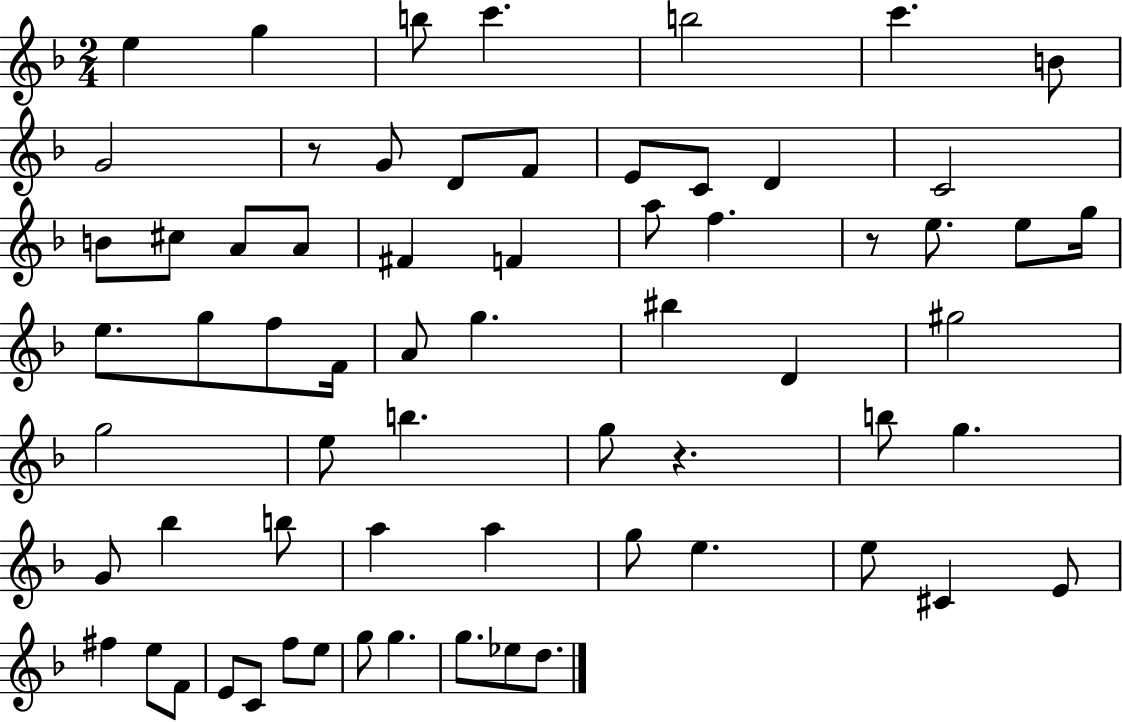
{
  \clef treble
  \numericTimeSignature
  \time 2/4
  \key f \major
  e''4 g''4 | b''8 c'''4. | b''2 | c'''4. b'8 | \break g'2 | r8 g'8 d'8 f'8 | e'8 c'8 d'4 | c'2 | \break b'8 cis''8 a'8 a'8 | fis'4 f'4 | a''8 f''4. | r8 e''8. e''8 g''16 | \break e''8. g''8 f''8 f'16 | a'8 g''4. | bis''4 d'4 | gis''2 | \break g''2 | e''8 b''4. | g''8 r4. | b''8 g''4. | \break g'8 bes''4 b''8 | a''4 a''4 | g''8 e''4. | e''8 cis'4 e'8 | \break fis''4 e''8 f'8 | e'8 c'8 f''8 e''8 | g''8 g''4. | g''8. ees''8 d''8. | \break \bar "|."
}